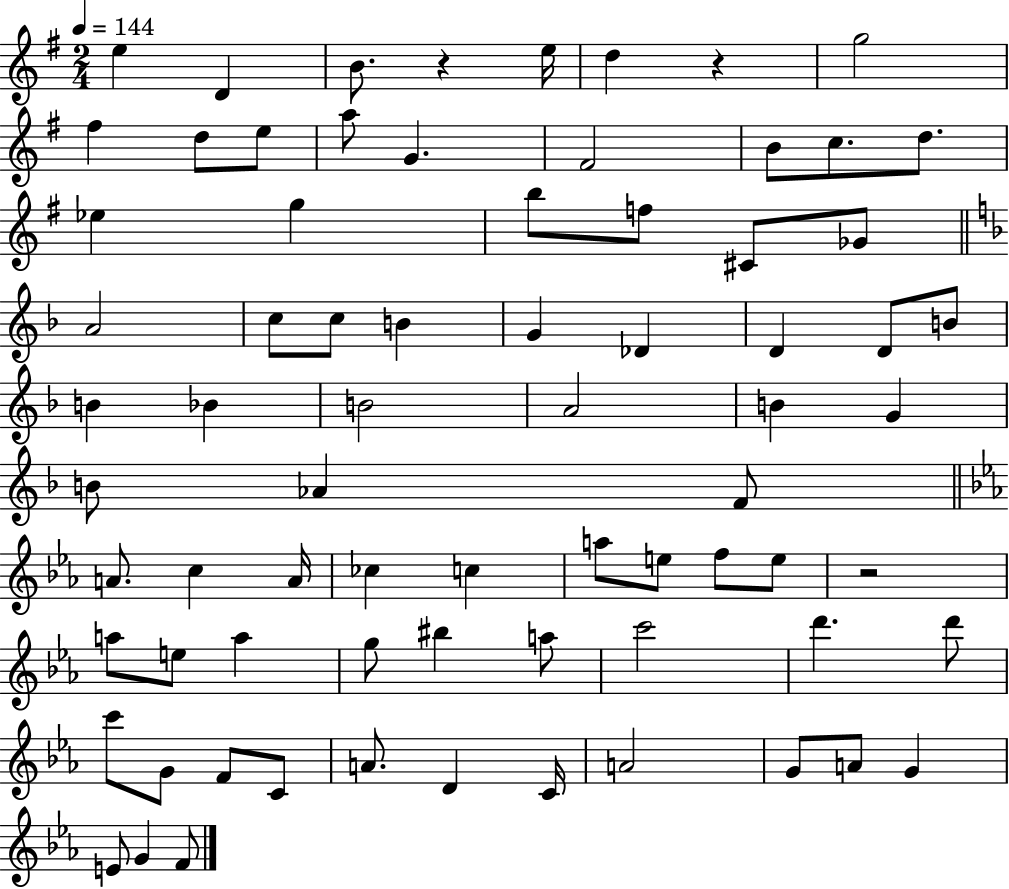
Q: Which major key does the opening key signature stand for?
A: G major